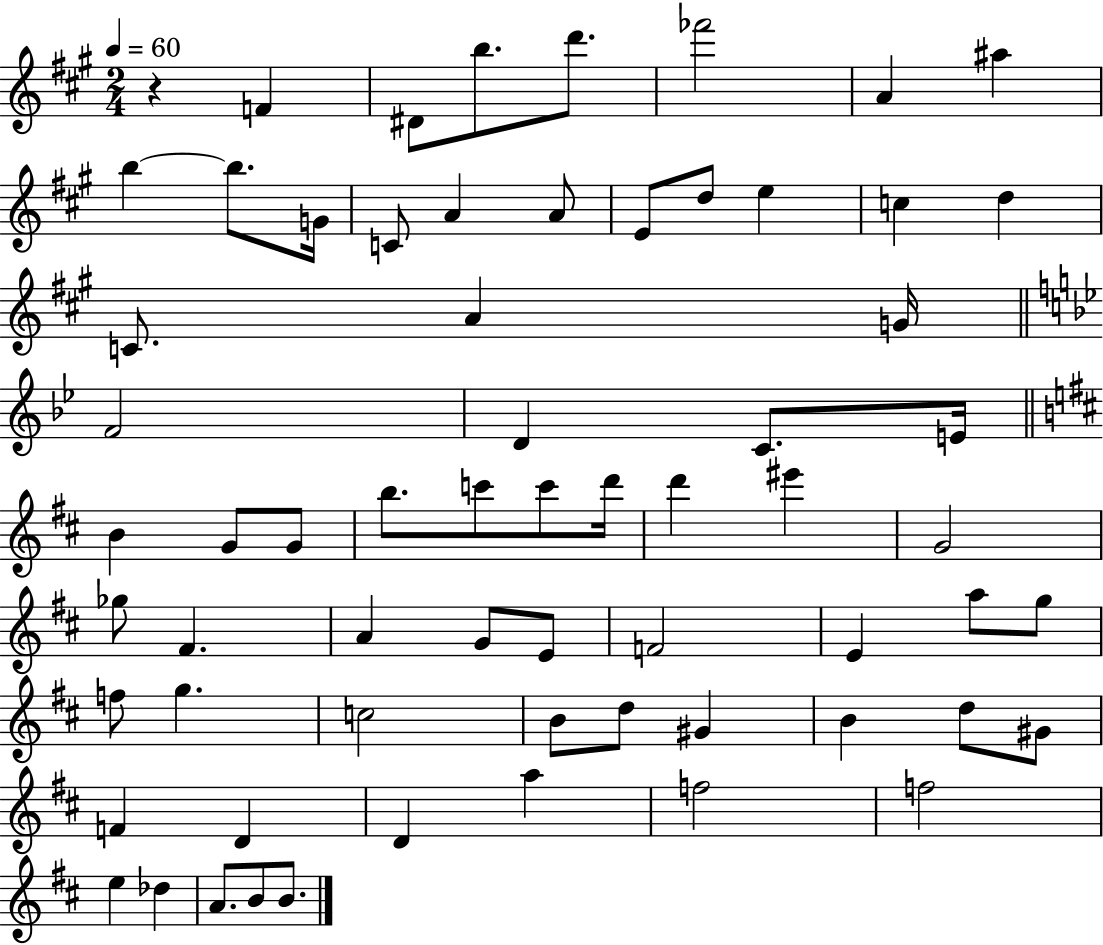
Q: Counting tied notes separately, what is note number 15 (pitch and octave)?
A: D5